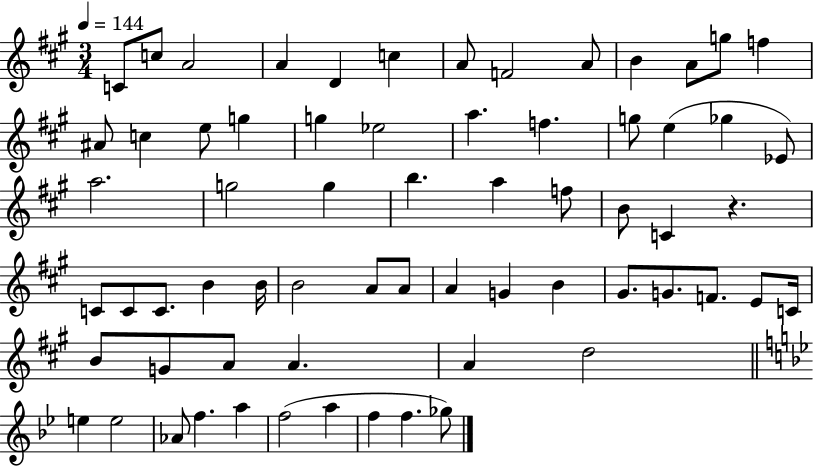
X:1
T:
M:3/4
L:1/8
Q:1/4=144
K:A
=C =c A4 | A2 D2 =c2 | A =F4 A | B2 A =g =f2 |
^A =c2 e =g2 | =g2 _e4 | a3 =f3 | =g (e2 _g2 _E) |
a6 | =g4 =g2 | b3 a2 =f | B =C2 z3 |
=C =C =C3/2 B2 B/2 | B4 A A | A2 =G2 B2 | G3/2 =G3/2 =F3/2 E =C/2 |
B =G A A3 | A2 d4 ||
K:Bb
=e2 =e4 | _A f3 =a2 | (f4 a2 | f2 f3 _g) |]